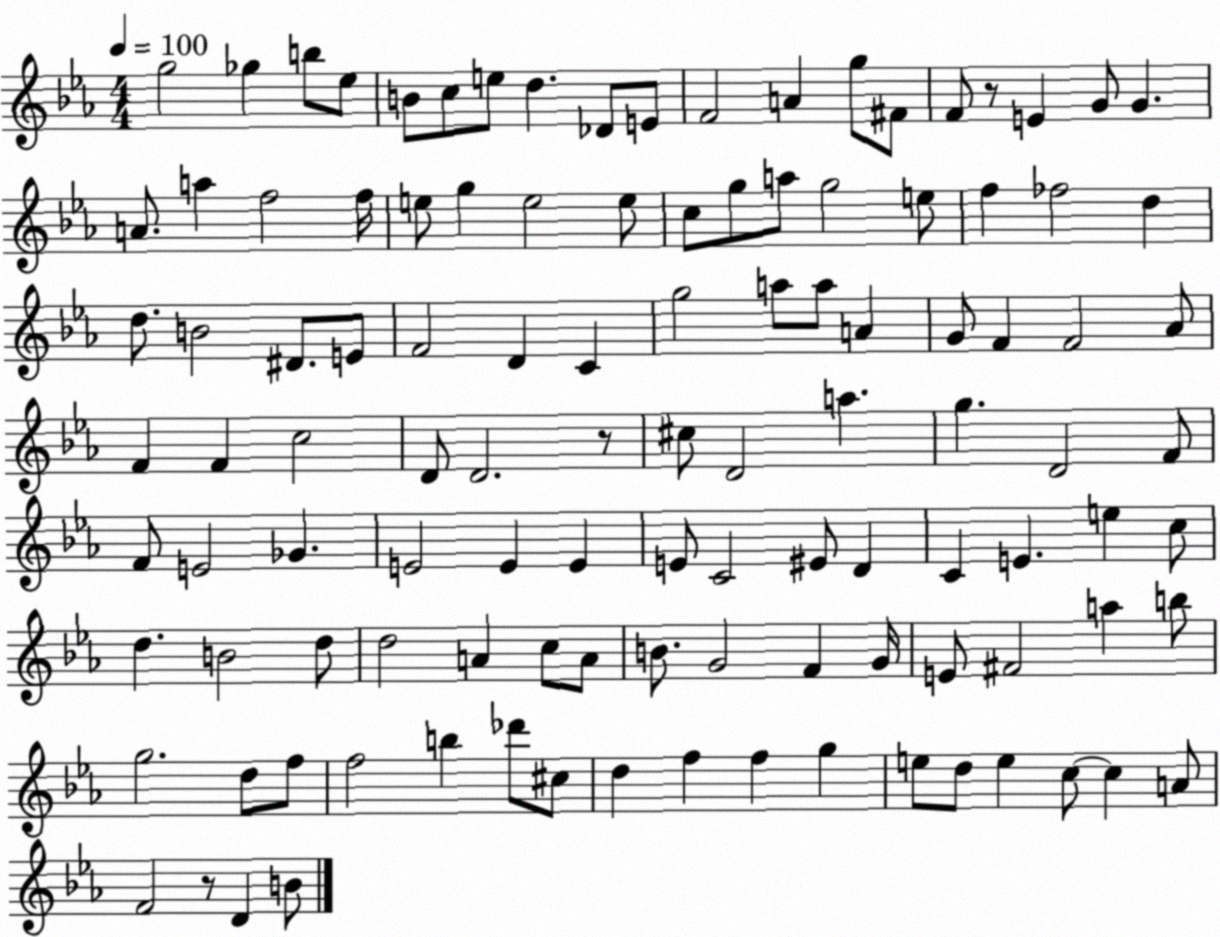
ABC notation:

X:1
T:
M:4/4
L:1/8
Q:1/4=100
K:Eb
g4 _g2 =b e | =B c =e d3 _D =E | F4 =A2 g ^F | F z =E2 G G3 |
=A3/2 =a2 f4 f/2 | =e g2 =e4 =e | c g =a g4 =e | f2 _f4 d2 |
d3/2 =B4 ^D3/2 =E | F4 D2 C2 | g4 =a =a =A2 | G F2 F4 A |
F2 F2 c4 | D D6 z | ^c D4 =a3 | g3 D4 F |
F =E4 _G3 | =E4 =E2 =E2 | =E C4 ^E D2 | C2 =E3 =e2 c |
d3 =B4 d | d4 =A2 c =A | =B3/2 G4 F2 G/2 | =E ^F4 =a2 =b |
g6 d f | f4 =b2 _d' ^c | d2 f2 f2 g2 | =e d =e2 c- c2 =A |
F4 z D2 =B |]